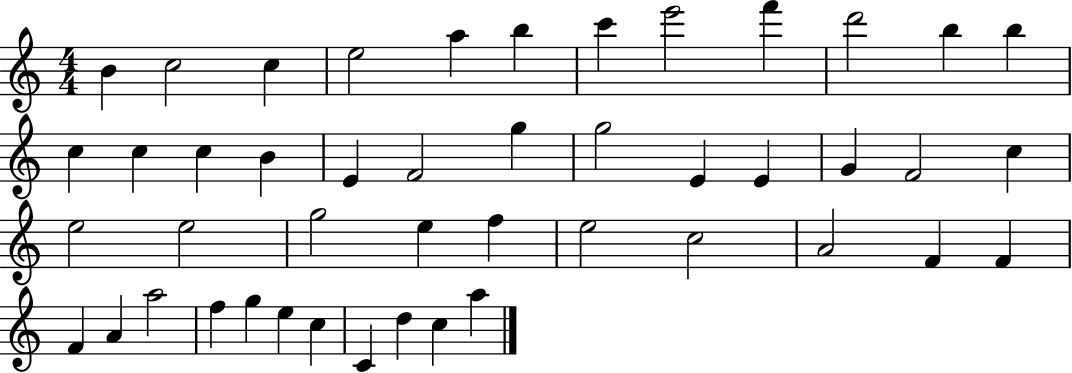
B4/q C5/h C5/q E5/h A5/q B5/q C6/q E6/h F6/q D6/h B5/q B5/q C5/q C5/q C5/q B4/q E4/q F4/h G5/q G5/h E4/q E4/q G4/q F4/h C5/q E5/h E5/h G5/h E5/q F5/q E5/h C5/h A4/h F4/q F4/q F4/q A4/q A5/h F5/q G5/q E5/q C5/q C4/q D5/q C5/q A5/q